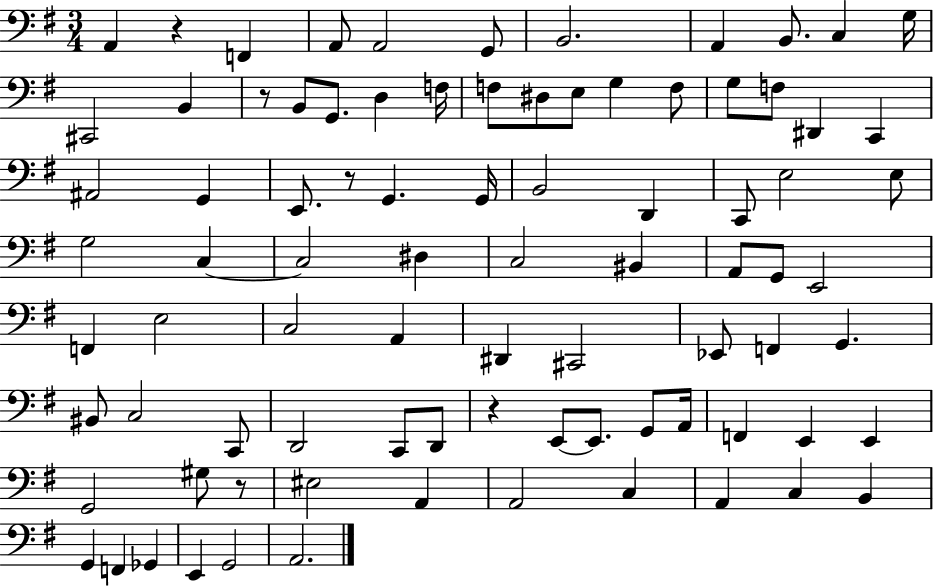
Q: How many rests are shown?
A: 5